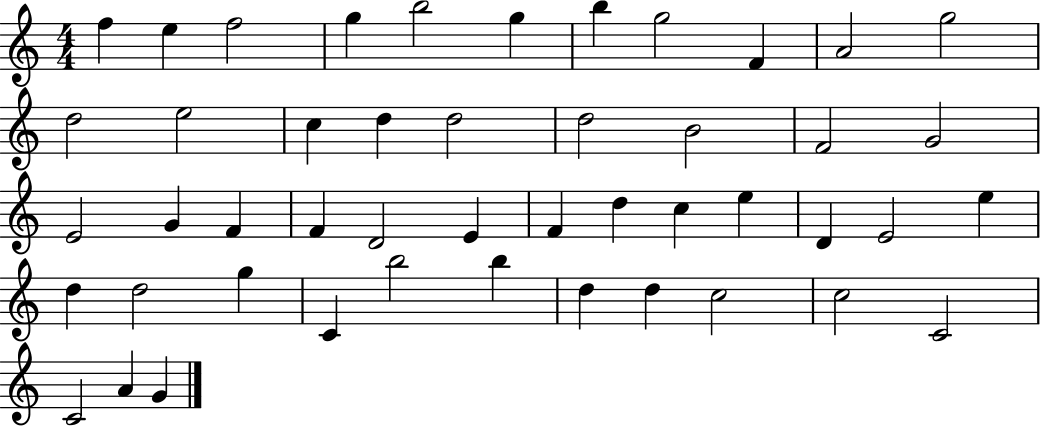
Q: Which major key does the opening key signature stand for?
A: C major